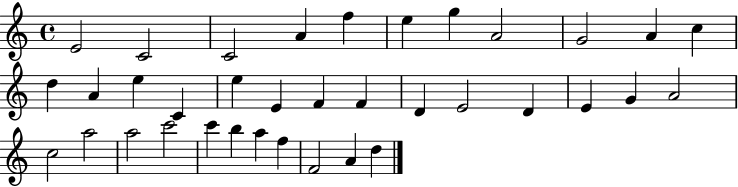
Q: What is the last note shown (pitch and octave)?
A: D5